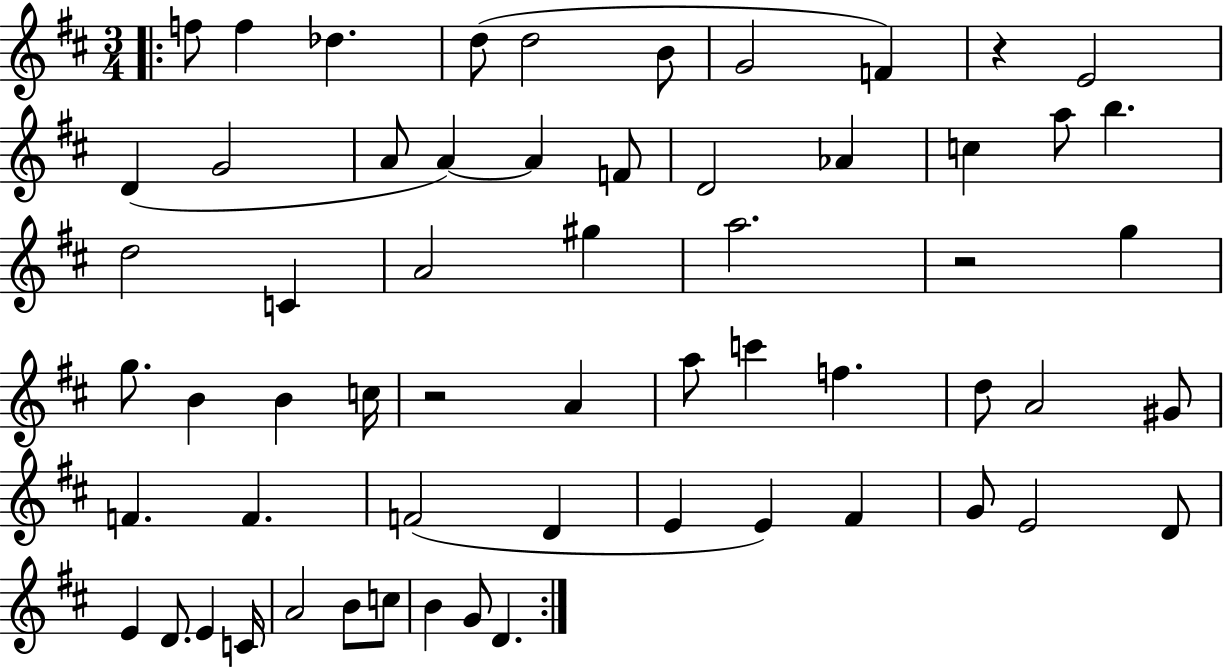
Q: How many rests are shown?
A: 3